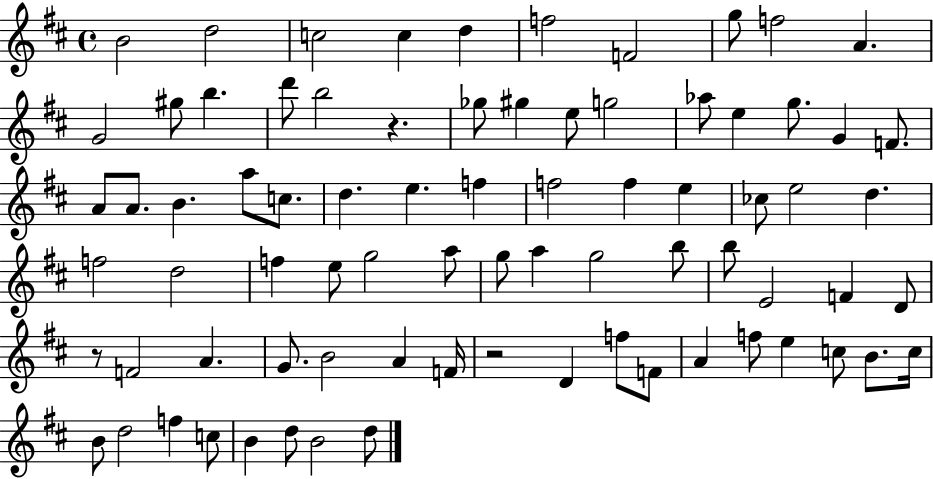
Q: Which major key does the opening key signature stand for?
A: D major